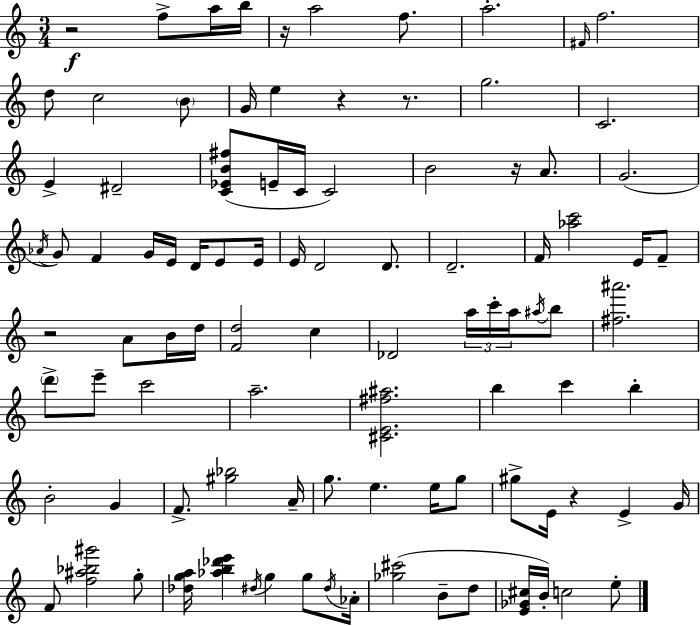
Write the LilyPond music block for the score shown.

{
  \clef treble
  \numericTimeSignature
  \time 3/4
  \key c \major
  r2\f f''8-> a''16 b''16 | r16 a''2 f''8. | a''2.-. | \grace { fis'16 } f''2. | \break d''8 c''2 \parenthesize b'8 | g'16 e''4 r4 r8. | g''2. | c'2. | \break e'4-> dis'2-- | <c' ees' b' fis''>8( e'16-- c'16 c'2) | b'2 r16 a'8. | g'2.( | \break \acciaccatura { aes'16 } g'8) f'4 g'16 e'16 d'16 e'8 e'16 | e'16 d'2 d'8. | d'2.-- | f'16 <aes'' c'''>2 e'16 f'8-- | \break r2 a'8 b'16 d''16 | <f' d''>2 c''4 | des'2 \tuplet 3/2 { a''16 c'''16-. a''16 } \acciaccatura { ais''16 } b''8 | <fis'' ais'''>2. | \break \parenthesize d'''8-> e'''8-- c'''2 | a''2.-- | <cis' e' fis'' ais''>2. | b''4 c'''4 b''4-. | \break b'2-. g'4 | f'8.-> <gis'' bes''>2 a'16-- | g''8. e''4. e''16 g''8 | gis''8-> e'16 r4 e'4-> g'16 | \break f'8 <f'' ais'' bes'' gis'''>2 g''8-. | <des'' g'' a''>16 <aes'' b'' des''' e'''>4 \acciaccatura { dis''16 } g''4 g''8 \acciaccatura { dis''16 } aes'16-. | <ges'' cis'''>2( b'8-- d''8 | <e' ges' cis''>16 b'16-.) c''2 e''8-. | \break \bar "|."
}